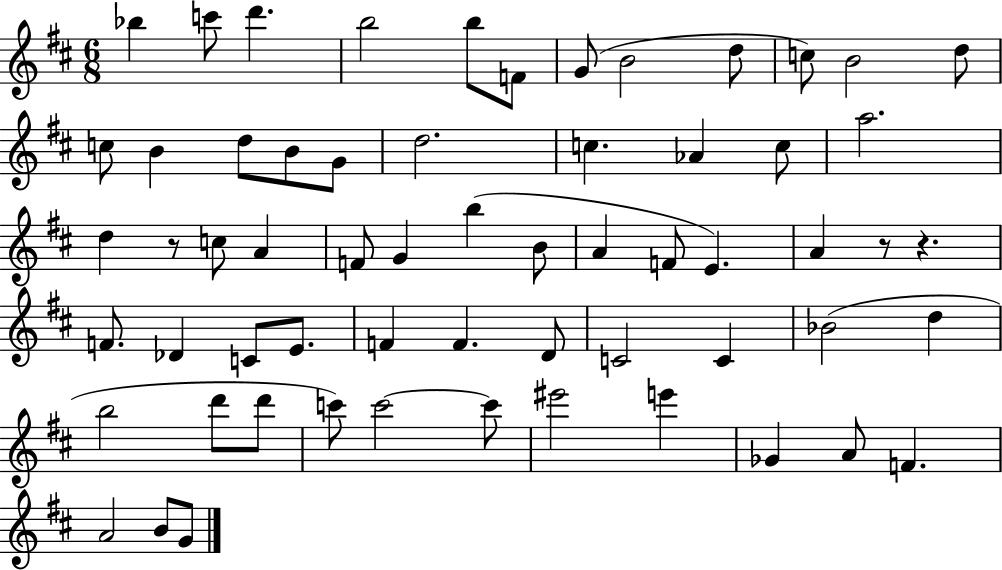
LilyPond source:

{
  \clef treble
  \numericTimeSignature
  \time 6/8
  \key d \major
  bes''4 c'''8 d'''4. | b''2 b''8 f'8 | g'8( b'2 d''8 | c''8) b'2 d''8 | \break c''8 b'4 d''8 b'8 g'8 | d''2. | c''4. aes'4 c''8 | a''2. | \break d''4 r8 c''8 a'4 | f'8 g'4 b''4( b'8 | a'4 f'8 e'4.) | a'4 r8 r4. | \break f'8. des'4 c'8 e'8. | f'4 f'4. d'8 | c'2 c'4 | bes'2( d''4 | \break b''2 d'''8 d'''8 | c'''8) c'''2~ c'''8 | eis'''2 e'''4 | ges'4 a'8 f'4. | \break a'2 b'8 g'8 | \bar "|."
}